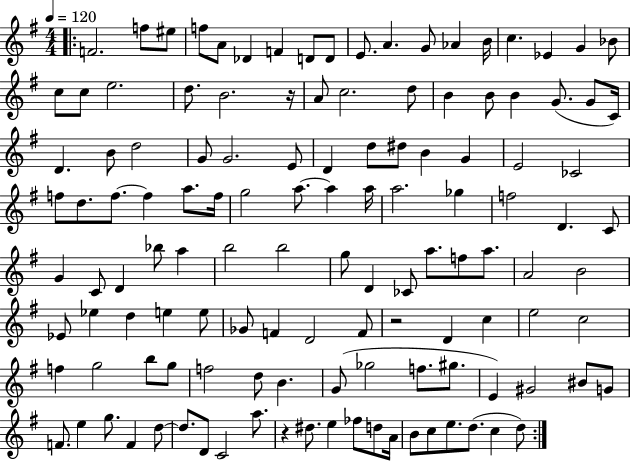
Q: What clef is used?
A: treble